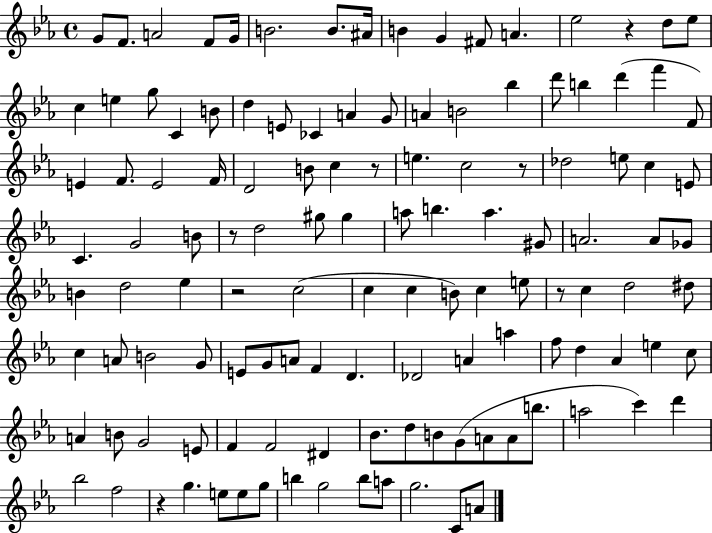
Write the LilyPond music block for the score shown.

{
  \clef treble
  \time 4/4
  \defaultTimeSignature
  \key ees \major
  g'8 f'8. a'2 f'8 g'16 | b'2. b'8. ais'16 | b'4 g'4 fis'8 a'4. | ees''2 r4 d''8 ees''8 | \break c''4 e''4 g''8 c'4 b'8 | d''4 e'8 ces'4 a'4 g'8 | a'4 b'2 bes''4 | d'''8 b''4 d'''4( f'''4 f'8) | \break e'4 f'8. e'2 f'16 | d'2 b'8 c''4 r8 | e''4. c''2 r8 | des''2 e''8 c''4 e'8 | \break c'4. g'2 b'8 | r8 d''2 gis''8 gis''4 | a''8 b''4. a''4. gis'8 | a'2. a'8 ges'8 | \break b'4 d''2 ees''4 | r2 c''2( | c''4 c''4 b'8) c''4 e''8 | r8 c''4 d''2 dis''8 | \break c''4 a'8 b'2 g'8 | e'8 g'8 a'8 f'4 d'4. | des'2 a'4 a''4 | f''8 d''4 aes'4 e''4 c''8 | \break a'4 b'8 g'2 e'8 | f'4 f'2 dis'4 | bes'8. d''8 b'8 g'8( a'8 a'8 b''8. | a''2 c'''4) d'''4 | \break bes''2 f''2 | r4 g''4. e''8 e''8 g''8 | b''4 g''2 b''8 a''8 | g''2. c'8 a'8 | \break \bar "|."
}